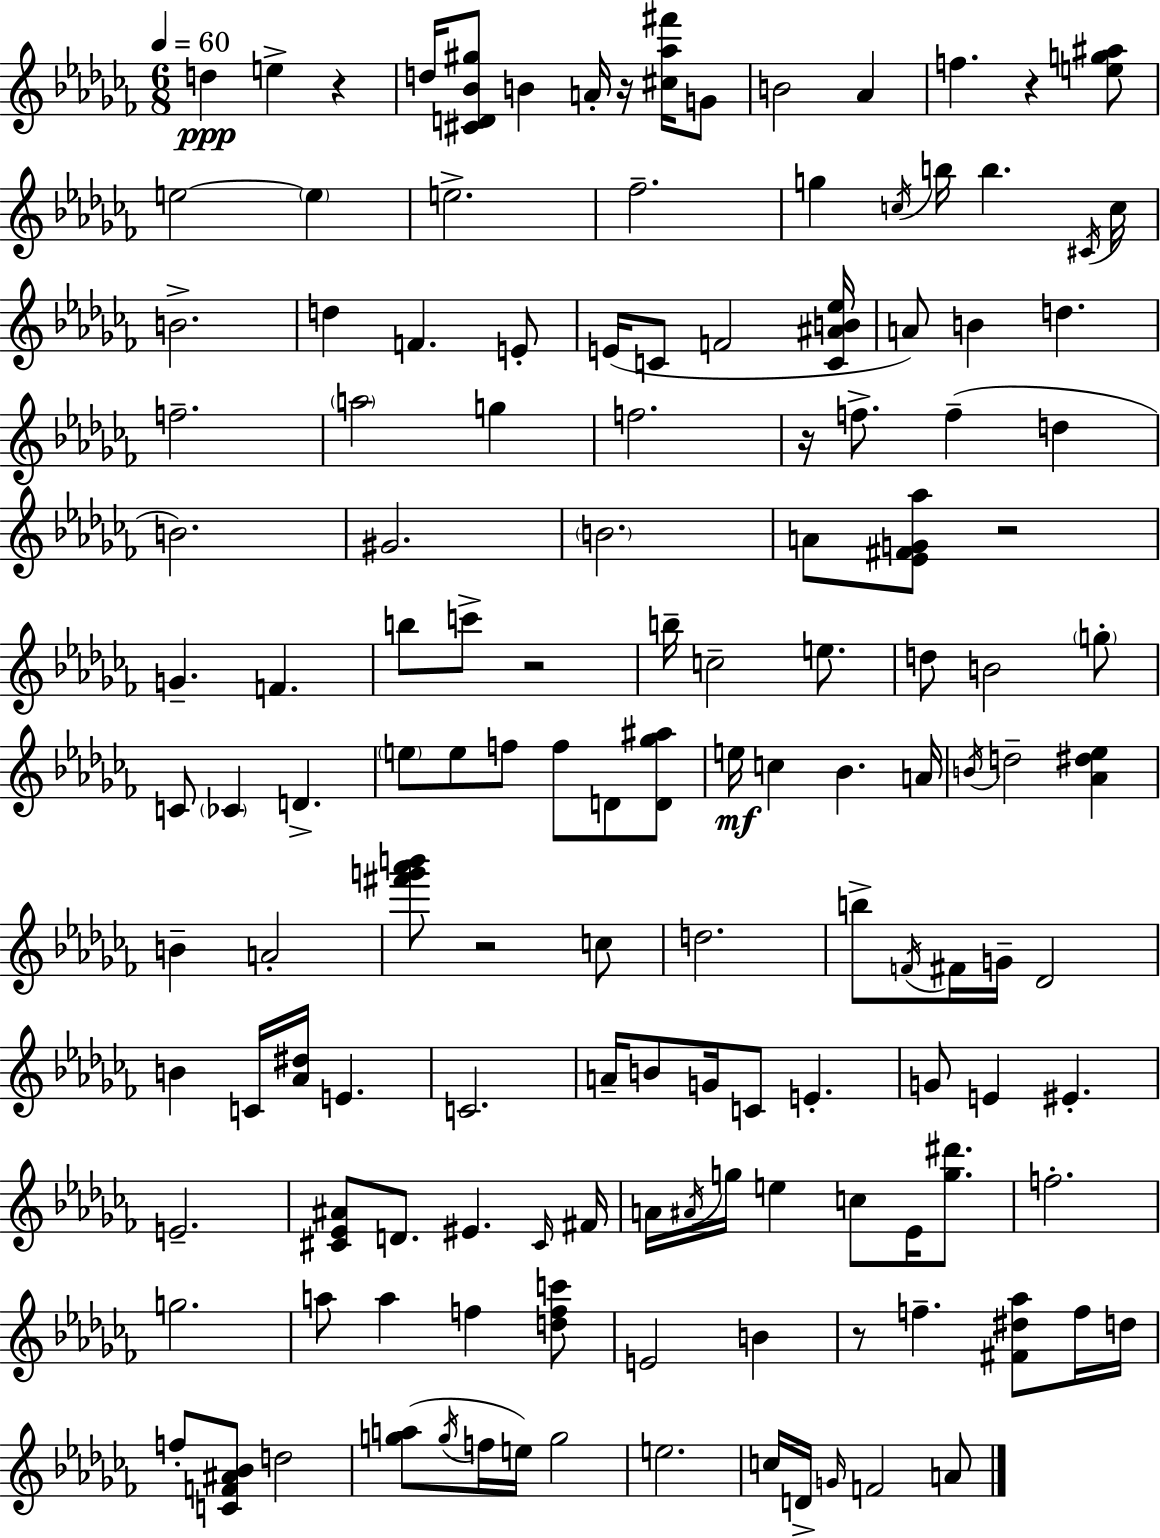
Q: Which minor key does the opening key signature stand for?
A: Ab minor